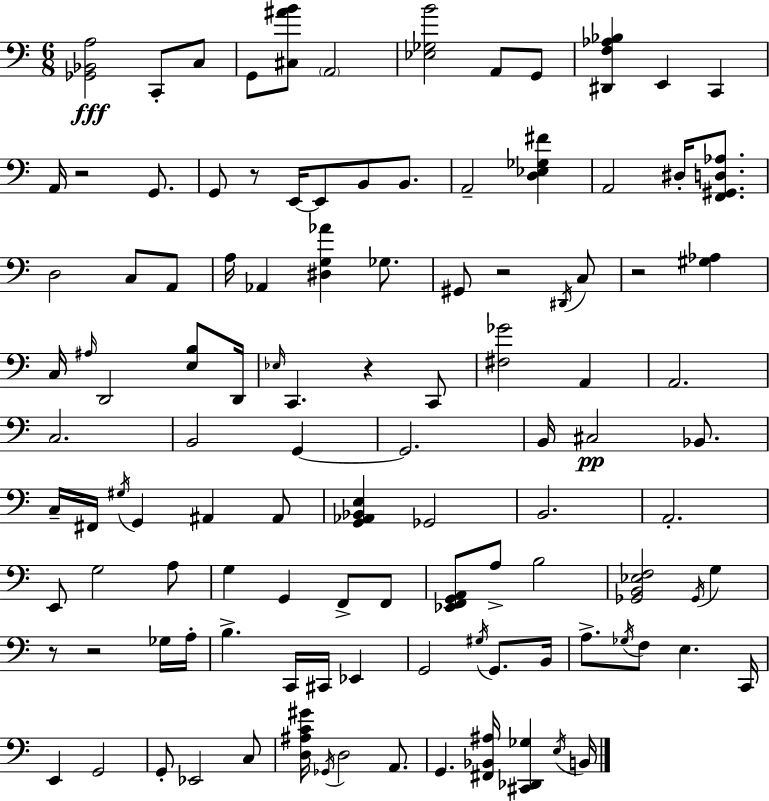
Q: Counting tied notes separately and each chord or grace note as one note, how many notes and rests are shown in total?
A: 112